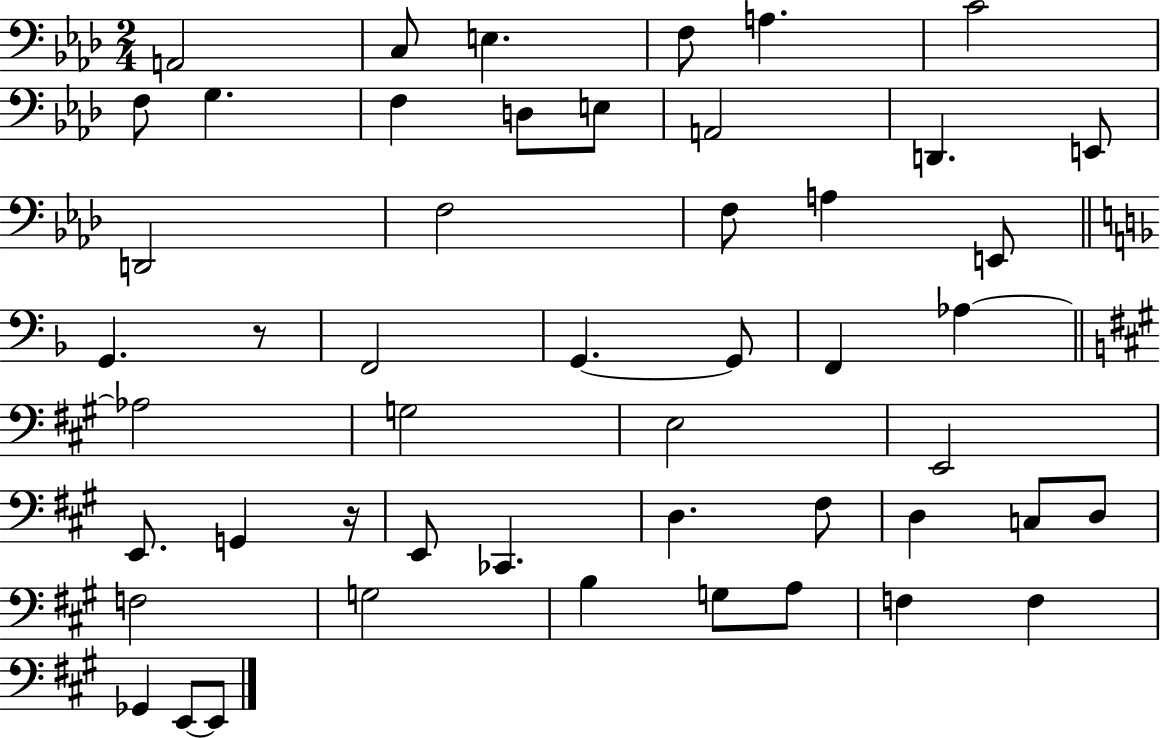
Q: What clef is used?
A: bass